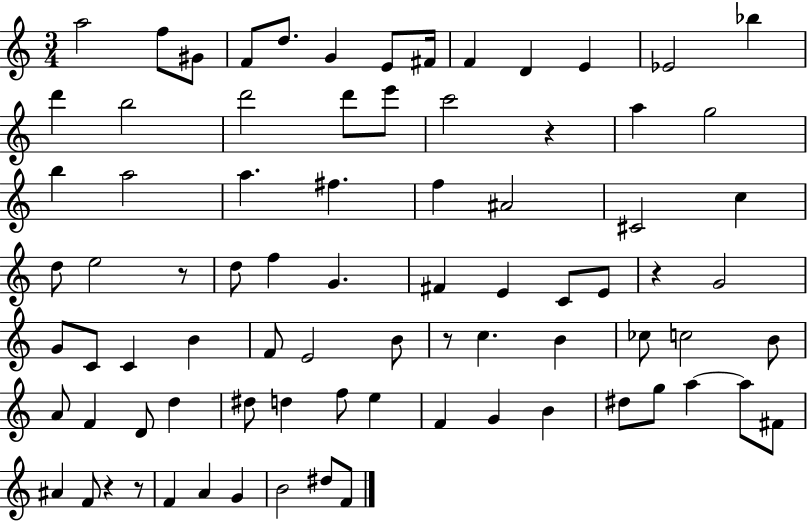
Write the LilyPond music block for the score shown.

{
  \clef treble
  \numericTimeSignature
  \time 3/4
  \key c \major
  a''2 f''8 gis'8 | f'8 d''8. g'4 e'8 fis'16 | f'4 d'4 e'4 | ees'2 bes''4 | \break d'''4 b''2 | d'''2 d'''8 e'''8 | c'''2 r4 | a''4 g''2 | \break b''4 a''2 | a''4. fis''4. | f''4 ais'2 | cis'2 c''4 | \break d''8 e''2 r8 | d''8 f''4 g'4. | fis'4 e'4 c'8 e'8 | r4 g'2 | \break g'8 c'8 c'4 b'4 | f'8 e'2 b'8 | r8 c''4. b'4 | ces''8 c''2 b'8 | \break a'8 f'4 d'8 d''4 | dis''8 d''4 f''8 e''4 | f'4 g'4 b'4 | dis''8 g''8 a''4~ a''8 fis'8 | \break ais'4 f'8 r4 r8 | f'4 a'4 g'4 | b'2 dis''8 f'8 | \bar "|."
}